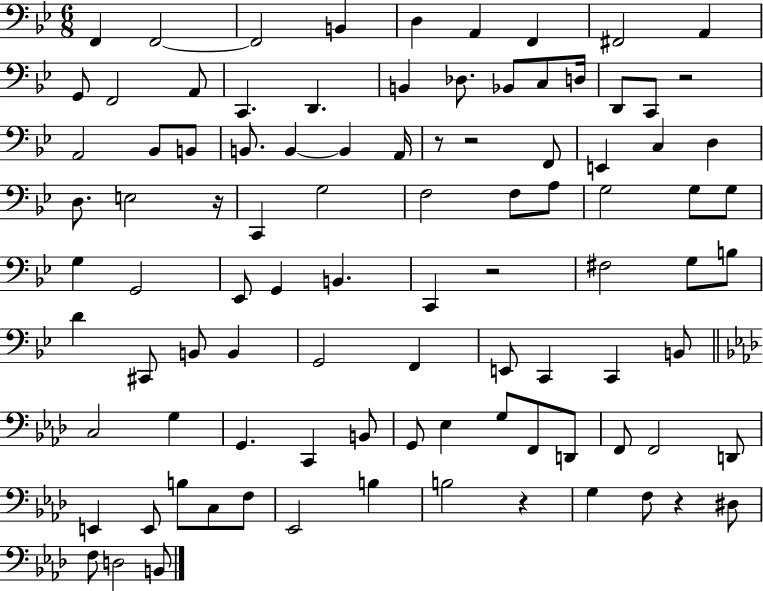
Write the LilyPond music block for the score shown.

{
  \clef bass
  \numericTimeSignature
  \time 6/8
  \key bes \major
  f,4 f,2~ | f,2 b,4 | d4 a,4 f,4 | fis,2 a,4 | \break g,8 f,2 a,8 | c,4. d,4. | b,4 des8. bes,8 c8 d16 | d,8 c,8 r2 | \break a,2 bes,8 b,8 | b,8. b,4~ b,4 a,16 | r8 r2 f,8 | e,4 c4 d4 | \break d8. e2 r16 | c,4 g2 | f2 f8 a8 | g2 g8 g8 | \break g4 g,2 | ees,8 g,4 b,4. | c,4 r2 | fis2 g8 b8 | \break d'4 cis,8 b,8 b,4 | g,2 f,4 | e,8 c,4 c,4 b,8 | \bar "||" \break \key aes \major c2 g4 | g,4. c,4 b,8 | g,8 ees4 g8 f,8 d,8 | f,8 f,2 d,8 | \break e,4 e,8 b8 c8 f8 | ees,2 b4 | b2 r4 | g4 f8 r4 dis8 | \break f8 d2 b,8 | \bar "|."
}